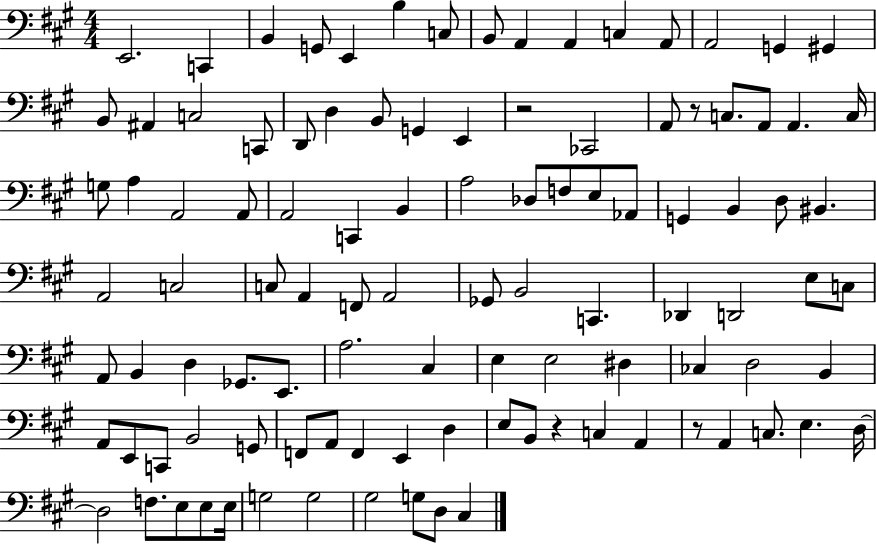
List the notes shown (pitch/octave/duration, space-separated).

E2/h. C2/q B2/q G2/e E2/q B3/q C3/e B2/e A2/q A2/q C3/q A2/e A2/h G2/q G#2/q B2/e A#2/q C3/h C2/e D2/e D3/q B2/e G2/q E2/q R/h Cb2/h A2/e R/e C3/e. A2/e A2/q. C3/s G3/e A3/q A2/h A2/e A2/h C2/q B2/q A3/h Db3/e F3/e E3/e Ab2/e G2/q B2/q D3/e B#2/q. A2/h C3/h C3/e A2/q F2/e A2/h Gb2/e B2/h C2/q. Db2/q D2/h E3/e C3/e A2/e B2/q D3/q Gb2/e. E2/e. A3/h. C#3/q E3/q E3/h D#3/q Cb3/q D3/h B2/q A2/e E2/e C2/e B2/h G2/e F2/e A2/e F2/q E2/q D3/q E3/e B2/e R/q C3/q A2/q R/e A2/q C3/e. E3/q. D3/s D3/h F3/e. E3/e E3/e E3/s G3/h G3/h G#3/h G3/e D3/e C#3/q